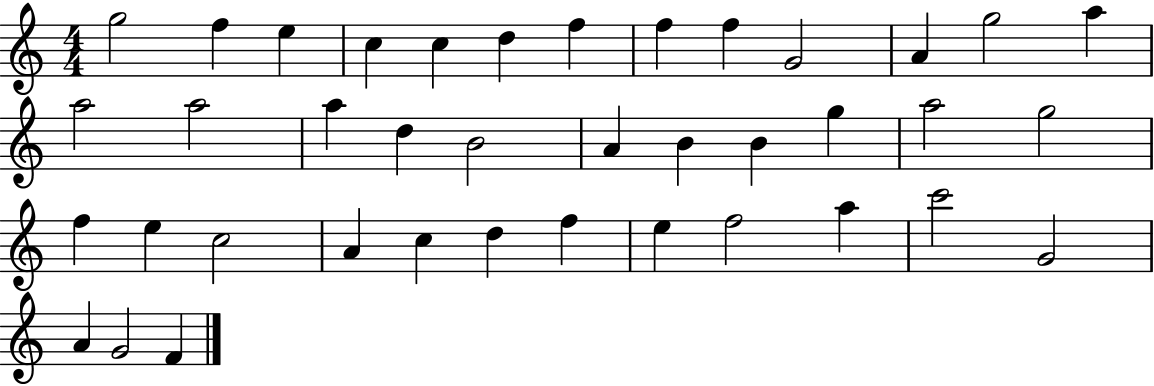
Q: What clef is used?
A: treble